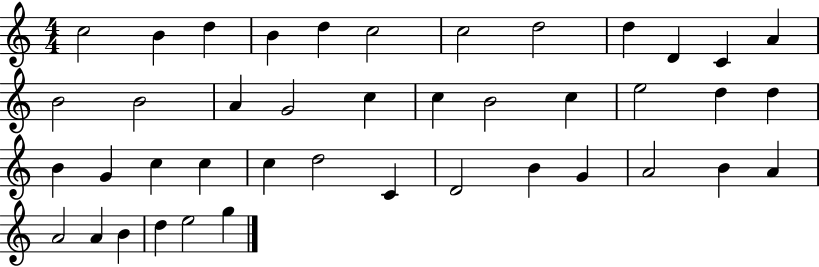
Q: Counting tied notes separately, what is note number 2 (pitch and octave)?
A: B4